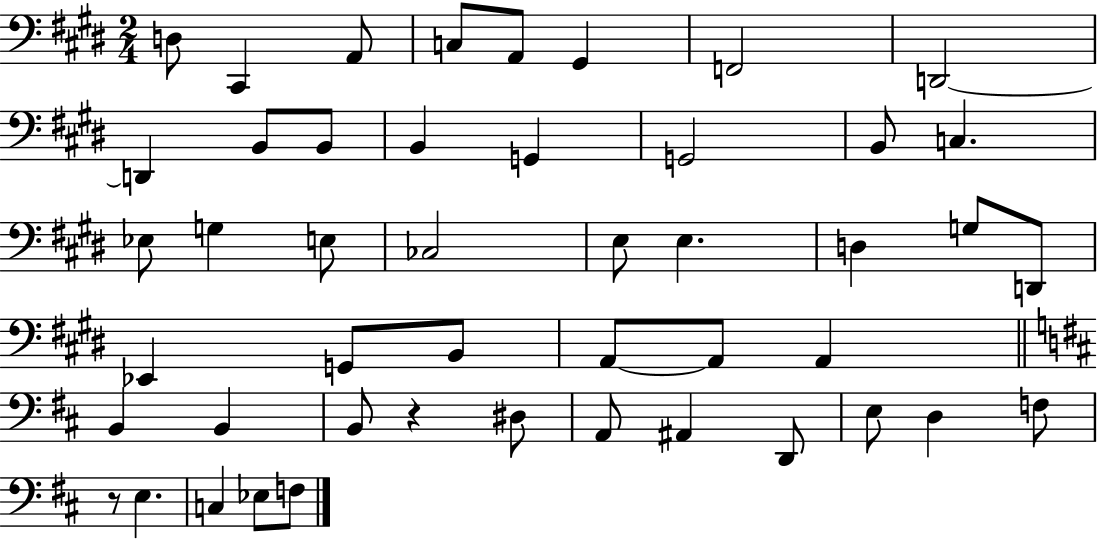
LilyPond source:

{
  \clef bass
  \numericTimeSignature
  \time 2/4
  \key e \major
  d8 cis,4 a,8 | c8 a,8 gis,4 | f,2 | d,2~ | \break d,4 b,8 b,8 | b,4 g,4 | g,2 | b,8 c4. | \break ees8 g4 e8 | ces2 | e8 e4. | d4 g8 d,8 | \break ees,4 g,8 b,8 | a,8~ a,8 a,4 | \bar "||" \break \key d \major b,4 b,4 | b,8 r4 dis8 | a,8 ais,4 d,8 | e8 d4 f8 | \break r8 e4. | c4 ees8 f8 | \bar "|."
}